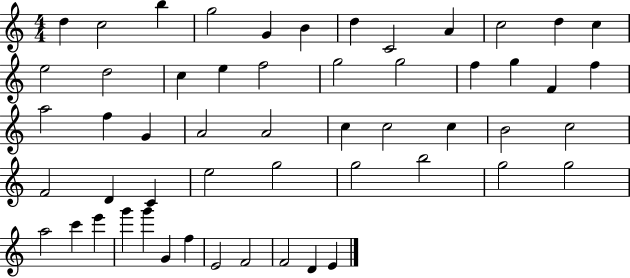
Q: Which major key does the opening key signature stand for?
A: C major